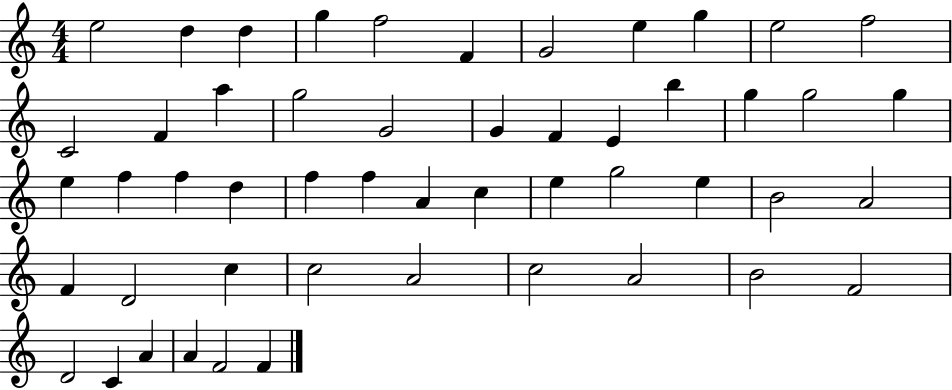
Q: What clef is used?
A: treble